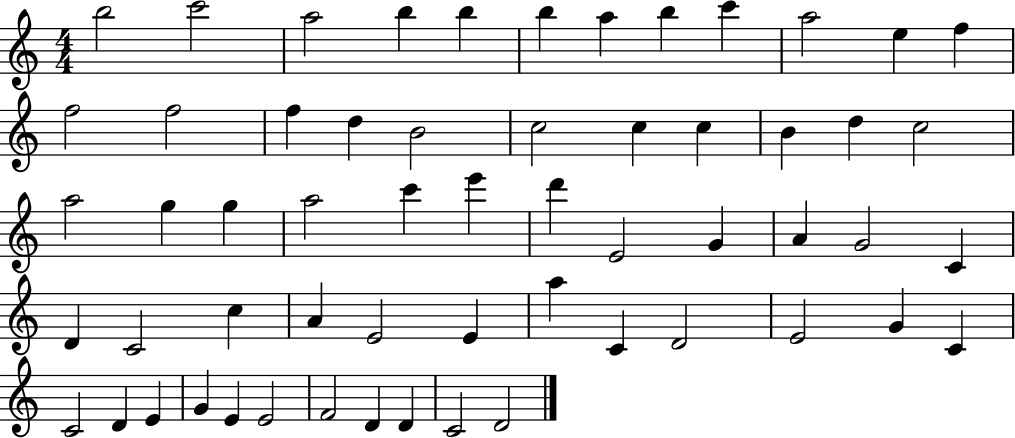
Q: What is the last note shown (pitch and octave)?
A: D4